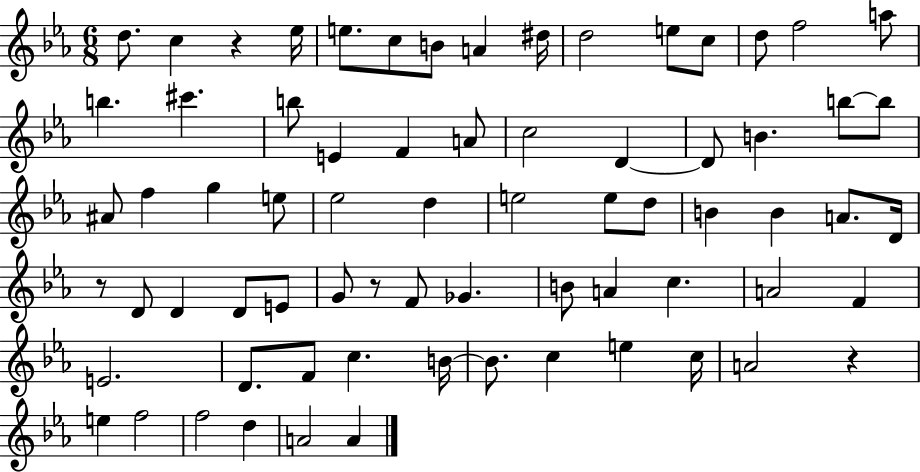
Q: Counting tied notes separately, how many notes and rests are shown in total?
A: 71